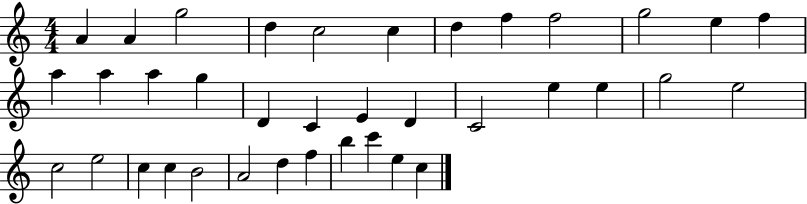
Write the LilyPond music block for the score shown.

{
  \clef treble
  \numericTimeSignature
  \time 4/4
  \key c \major
  a'4 a'4 g''2 | d''4 c''2 c''4 | d''4 f''4 f''2 | g''2 e''4 f''4 | \break a''4 a''4 a''4 g''4 | d'4 c'4 e'4 d'4 | c'2 e''4 e''4 | g''2 e''2 | \break c''2 e''2 | c''4 c''4 b'2 | a'2 d''4 f''4 | b''4 c'''4 e''4 c''4 | \break \bar "|."
}